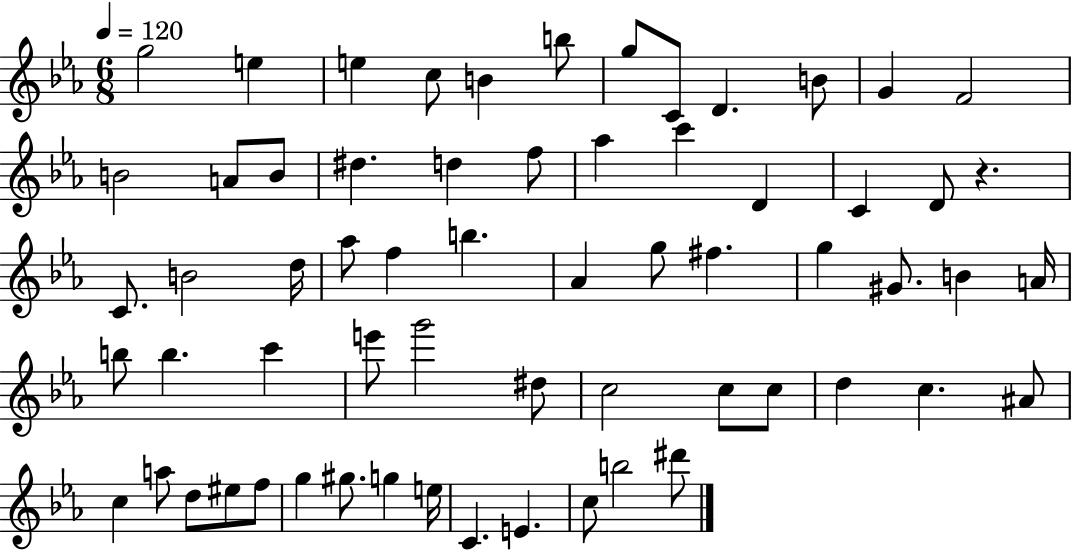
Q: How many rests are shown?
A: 1